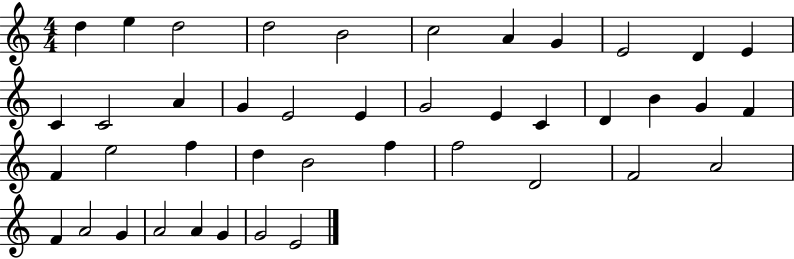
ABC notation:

X:1
T:
M:4/4
L:1/8
K:C
d2 e2 d4 | d4 B4 | c4 A2 G2 | E4 D2 E2 |
C2 C4 A2 | G2 E4 E2 | G4 E2 C2 | D2 B2 G2 F2 |
F2 e4 f2 | d2 B4 f2 | f4 D4 | F4 A4 |
F2 A4 G2 | A4 A2 G2 | G4 E4 |]